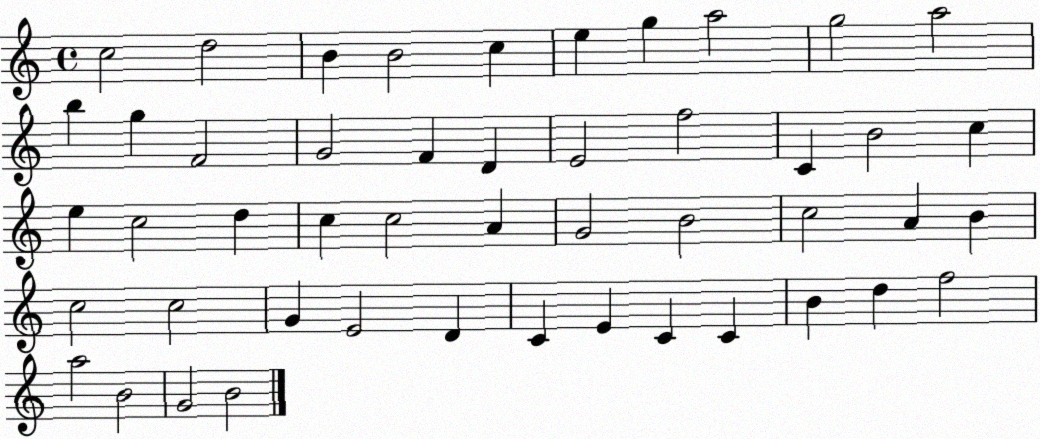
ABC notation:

X:1
T:
M:C
L:1/8
K:C
c4 d4 | B2 B4 c2 | e2 g2 a4 | g4 a4 |
b2 g2 F4 | G4 F2 D2 | E4 f4 | C2 B4 c2 |
e2 c4 d2 | c2 c4 A2 | G4 B4 | c4 A2 B2 |
c4 c4 | G2 E4 D2 | C2 E2 C2 C2 | B2 d2 f4 |
a4 B4 | G4 B4 |]